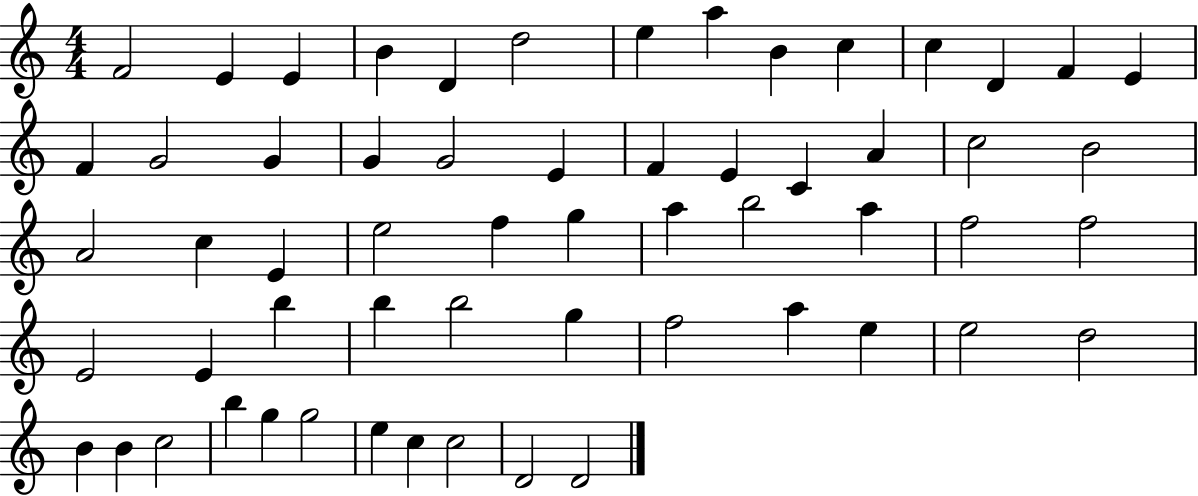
{
  \clef treble
  \numericTimeSignature
  \time 4/4
  \key c \major
  f'2 e'4 e'4 | b'4 d'4 d''2 | e''4 a''4 b'4 c''4 | c''4 d'4 f'4 e'4 | \break f'4 g'2 g'4 | g'4 g'2 e'4 | f'4 e'4 c'4 a'4 | c''2 b'2 | \break a'2 c''4 e'4 | e''2 f''4 g''4 | a''4 b''2 a''4 | f''2 f''2 | \break e'2 e'4 b''4 | b''4 b''2 g''4 | f''2 a''4 e''4 | e''2 d''2 | \break b'4 b'4 c''2 | b''4 g''4 g''2 | e''4 c''4 c''2 | d'2 d'2 | \break \bar "|."
}